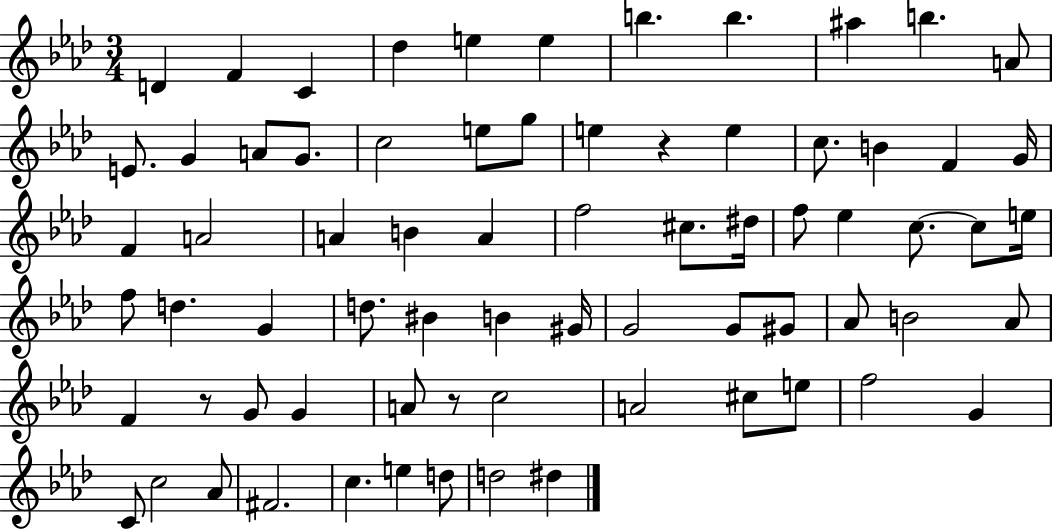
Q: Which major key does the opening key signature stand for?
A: Ab major